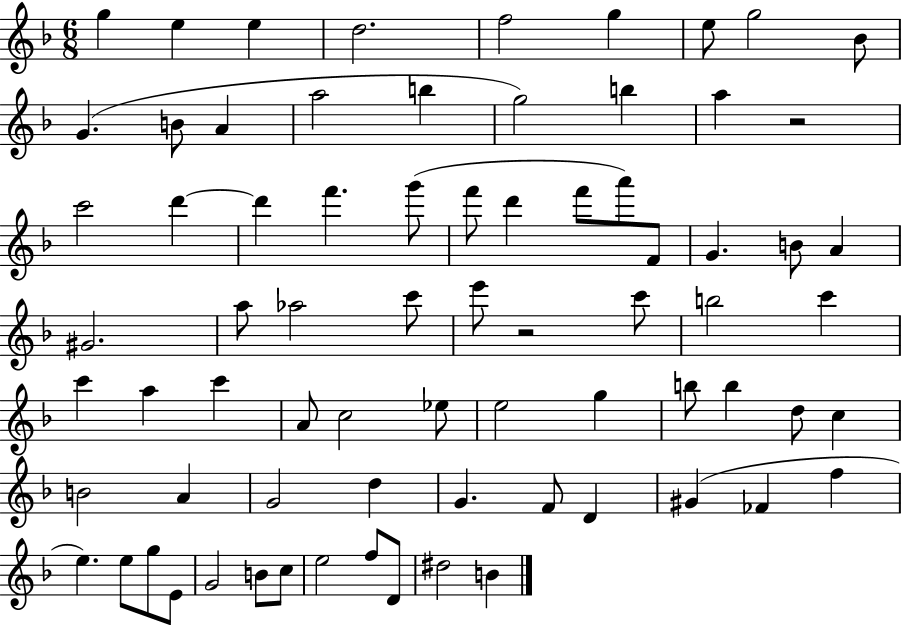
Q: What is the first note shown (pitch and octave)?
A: G5